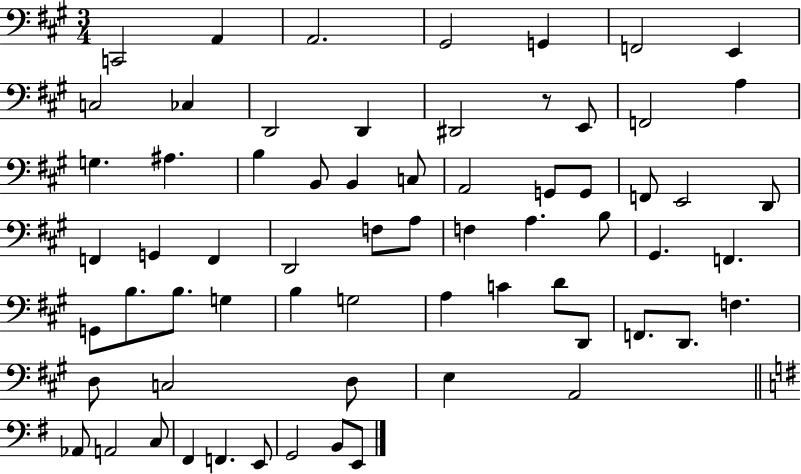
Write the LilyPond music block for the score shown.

{
  \clef bass
  \numericTimeSignature
  \time 3/4
  \key a \major
  c,2 a,4 | a,2. | gis,2 g,4 | f,2 e,4 | \break c2 ces4 | d,2 d,4 | dis,2 r8 e,8 | f,2 a4 | \break g4. ais4. | b4 b,8 b,4 c8 | a,2 g,8 g,8 | f,8 e,2 d,8 | \break f,4 g,4 f,4 | d,2 f8 a8 | f4 a4. b8 | gis,4. f,4. | \break g,8 b8. b8. g4 | b4 g2 | a4 c'4 d'8 d,8 | f,8. d,8. f4. | \break d8 c2 d8 | e4 a,2 | \bar "||" \break \key g \major aes,8 a,2 c8 | fis,4 f,4. e,8 | g,2 b,8 e,8 | \bar "|."
}